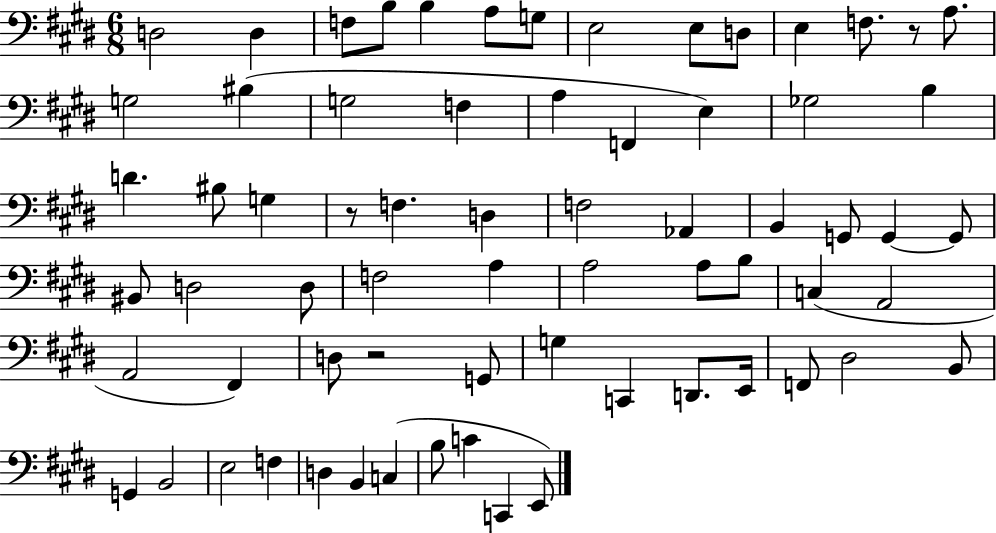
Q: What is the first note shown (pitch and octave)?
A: D3